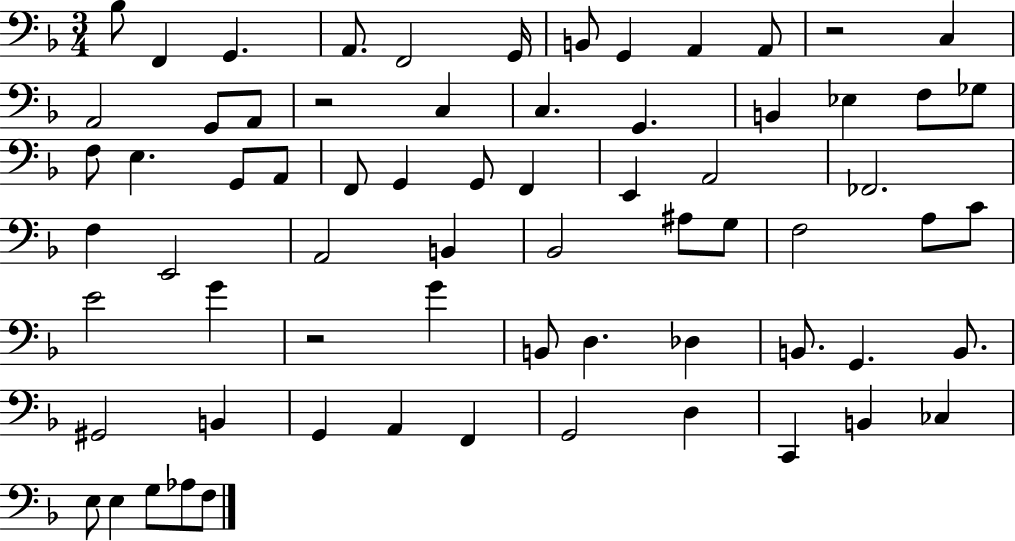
Bb3/e F2/q G2/q. A2/e. F2/h G2/s B2/e G2/q A2/q A2/e R/h C3/q A2/h G2/e A2/e R/h C3/q C3/q. G2/q. B2/q Eb3/q F3/e Gb3/e F3/e E3/q. G2/e A2/e F2/e G2/q G2/e F2/q E2/q A2/h Fb2/h. F3/q E2/h A2/h B2/q Bb2/h A#3/e G3/e F3/h A3/e C4/e E4/h G4/q R/h G4/q B2/e D3/q. Db3/q B2/e. G2/q. B2/e. G#2/h B2/q G2/q A2/q F2/q G2/h D3/q C2/q B2/q Cb3/q E3/e E3/q G3/e Ab3/e F3/e